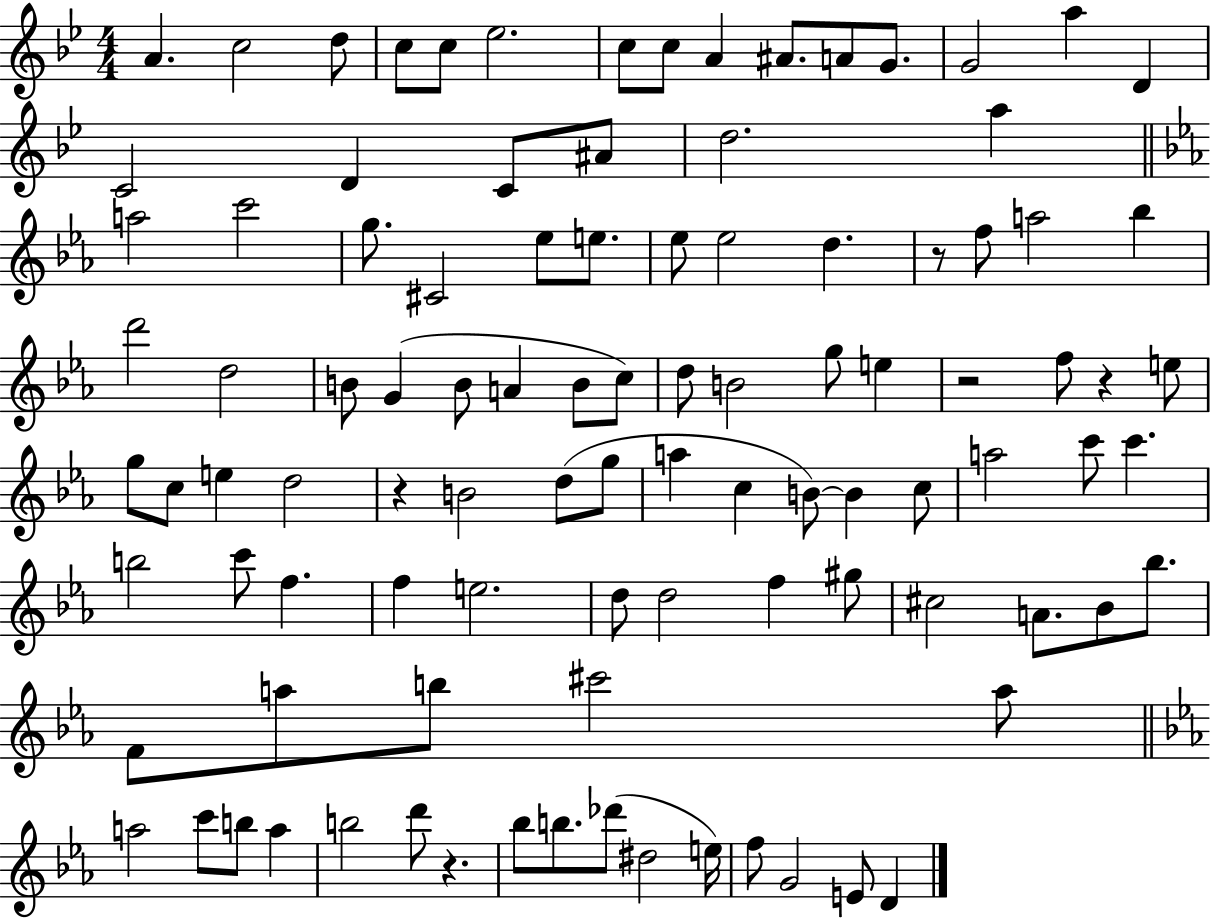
A4/q. C5/h D5/e C5/e C5/e Eb5/h. C5/e C5/e A4/q A#4/e. A4/e G4/e. G4/h A5/q D4/q C4/h D4/q C4/e A#4/e D5/h. A5/q A5/h C6/h G5/e. C#4/h Eb5/e E5/e. Eb5/e Eb5/h D5/q. R/e F5/e A5/h Bb5/q D6/h D5/h B4/e G4/q B4/e A4/q B4/e C5/e D5/e B4/h G5/e E5/q R/h F5/e R/q E5/e G5/e C5/e E5/q D5/h R/q B4/h D5/e G5/e A5/q C5/q B4/e B4/q C5/e A5/h C6/e C6/q. B5/h C6/e F5/q. F5/q E5/h. D5/e D5/h F5/q G#5/e C#5/h A4/e. Bb4/e Bb5/e. F4/e A5/e B5/e C#6/h A5/e A5/h C6/e B5/e A5/q B5/h D6/e R/q. Bb5/e B5/e. Db6/e D#5/h E5/s F5/e G4/h E4/e D4/q